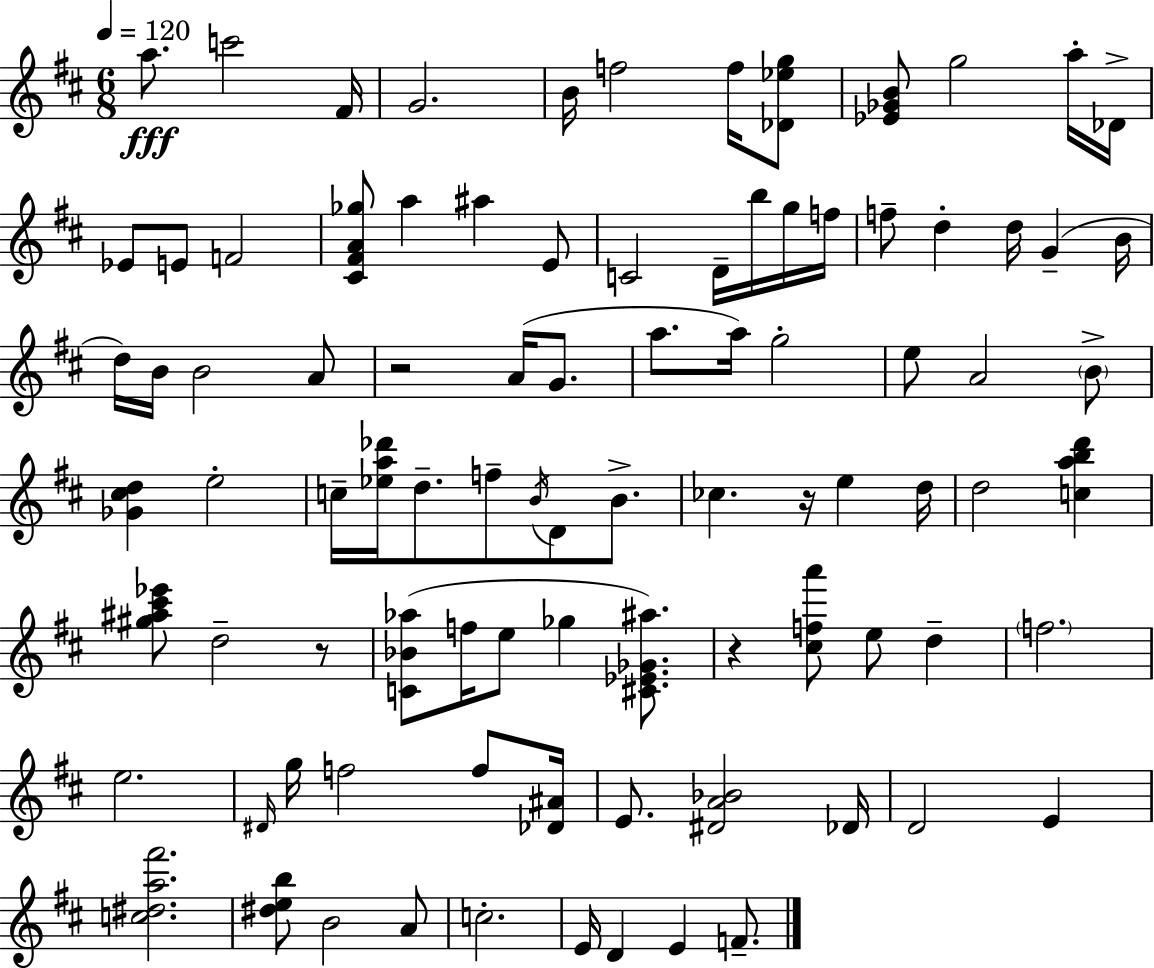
A5/e. C6/h F#4/s G4/h. B4/s F5/h F5/s [Db4,Eb5,G5]/e [Eb4,Gb4,B4]/e G5/h A5/s Db4/s Eb4/e E4/e F4/h [C#4,F#4,A4,Gb5]/e A5/q A#5/q E4/e C4/h D4/s B5/s G5/s F5/s F5/e D5/q D5/s G4/q B4/s D5/s B4/s B4/h A4/e R/h A4/s G4/e. A5/e. A5/s G5/h E5/e A4/h B4/e [Gb4,C#5,D5]/q E5/h C5/s [Eb5,A5,Db6]/s D5/e. F5/e {B4/s} D4/e B4/e. Cb5/q. R/s E5/q D5/s D5/h [C5,A5,B5,D6]/q [G#5,A#5,C#6,Eb6]/e D5/h R/e [C4,Bb4,Ab5]/e F5/s E5/e Gb5/q [C#4,Eb4,Gb4,A#5]/e. R/q [C#5,F5,A6]/e E5/e D5/q F5/h. E5/h. {D#4/s} G5/s F5/h F5/e [Db4,A#4]/s E4/e. [D#4,A4,Bb4]/h Db4/s D4/h E4/q [C5,D#5,A5,F#6]/h. [D#5,E5,B5]/e B4/h A4/e C5/h. E4/s D4/q E4/q F4/e.